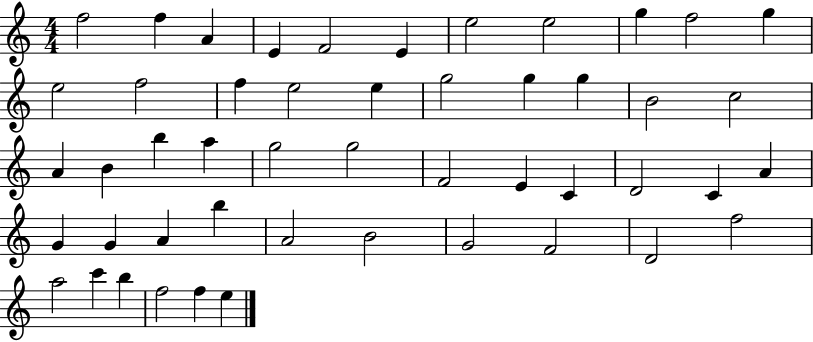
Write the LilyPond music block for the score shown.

{
  \clef treble
  \numericTimeSignature
  \time 4/4
  \key c \major
  f''2 f''4 a'4 | e'4 f'2 e'4 | e''2 e''2 | g''4 f''2 g''4 | \break e''2 f''2 | f''4 e''2 e''4 | g''2 g''4 g''4 | b'2 c''2 | \break a'4 b'4 b''4 a''4 | g''2 g''2 | f'2 e'4 c'4 | d'2 c'4 a'4 | \break g'4 g'4 a'4 b''4 | a'2 b'2 | g'2 f'2 | d'2 f''2 | \break a''2 c'''4 b''4 | f''2 f''4 e''4 | \bar "|."
}